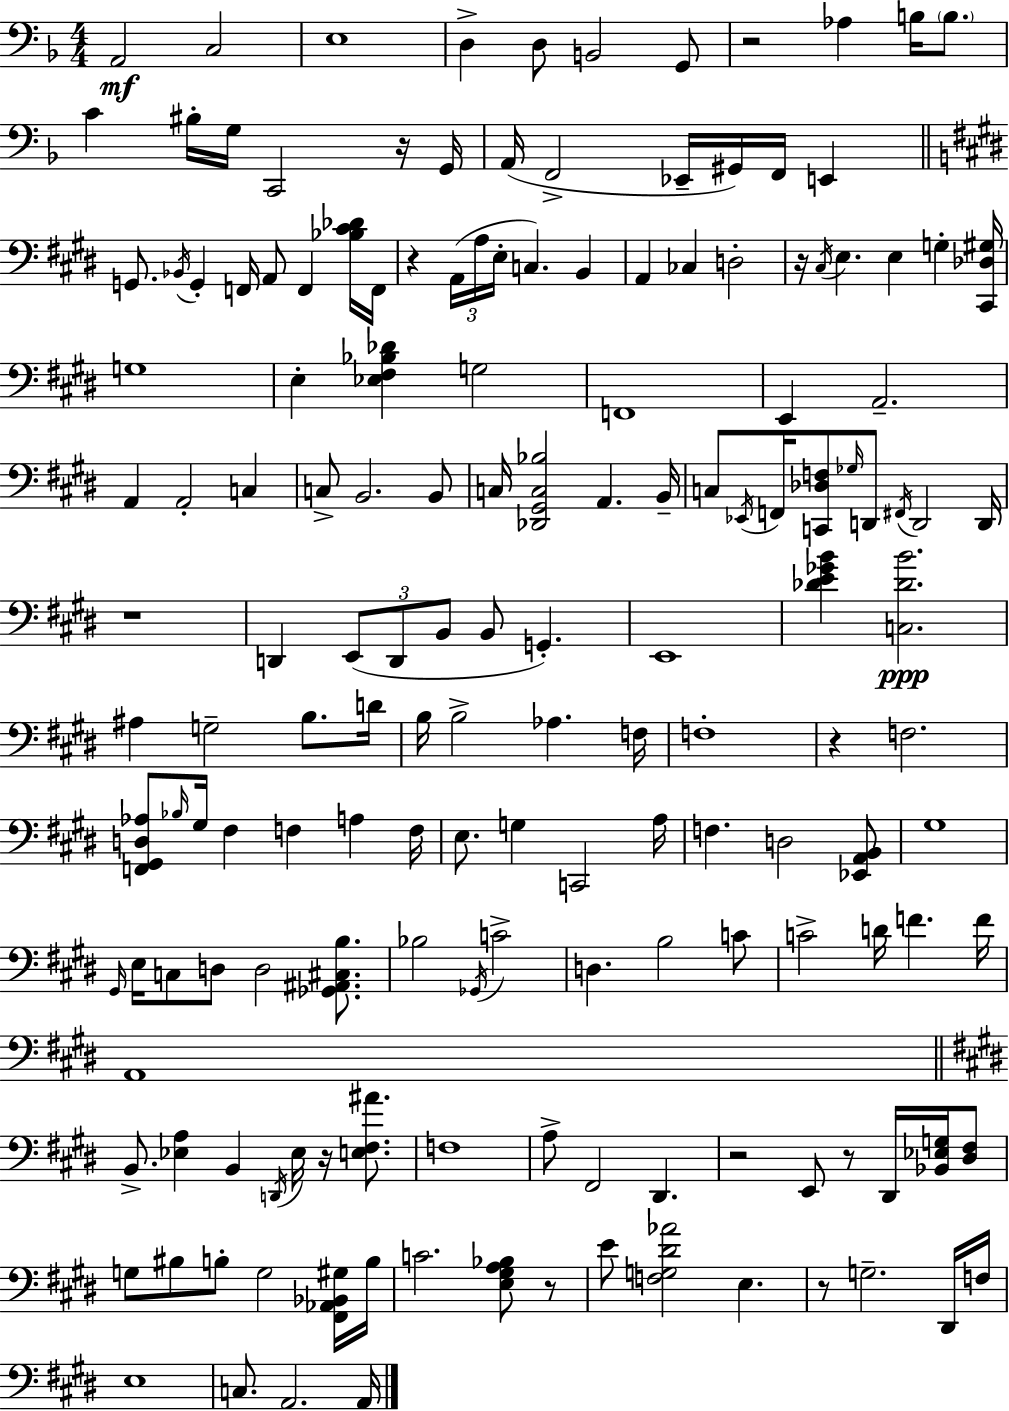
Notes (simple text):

A2/h C3/h E3/w D3/q D3/e B2/h G2/e R/h Ab3/q B3/s B3/e. C4/q B#3/s G3/s C2/h R/s G2/s A2/s F2/h Eb2/s G#2/s F2/s E2/q G2/e. {Bb2/s} G2/q F2/s A2/e F2/q [Bb3,C#4,Db4]/s F2/s R/q 3(A2/s A3/s E3/s) C3/q. B2/q A2/q Cb3/q D3/h R/s {C#3/s} E3/q. E3/q G3/q [C#2,Db3,G#3]/s G3/w E3/q [Eb3,F#3,Bb3,Db4]/q G3/h F2/w E2/q A2/h. A2/q A2/h C3/q C3/e B2/h. B2/e C3/s [Db2,G#2,C3,Bb3]/h A2/q. B2/s C3/e {Eb2/s} F2/s [C2,Db3,F3]/e {Gb3/s} D2/e {F#2/s} D2/h D2/s R/w D2/q 3(E2/e D2/e B2/e) B2/e G2/q. E2/w [Db4,E4,Gb4,B4]/q [C3,Db4,B4]/h. A#3/q G3/h B3/e. D4/s B3/s B3/h Ab3/q. F3/s F3/w R/q F3/h. [F2,G#2,D3,Ab3]/e {Bb3/s} G#3/s F#3/q F3/q A3/q F3/s E3/e. G3/q C2/h A3/s F3/q. D3/h [Eb2,A2,B2]/e G#3/w {G#2/s} E3/s C3/e D3/e D3/h [Gb2,A#2,C#3,B3]/e. Bb3/h {Gb2/s} C4/h D3/q. B3/h C4/e C4/h D4/s F4/q. F4/s A2/w B2/e. [Eb3,A3]/q B2/q {D2/s} Eb3/s R/s [E3,F#3,A#4]/e. F3/w A3/e F#2/h D#2/q. R/h E2/e R/e D#2/s [Bb2,Eb3,G3]/s [D#3,F#3]/e G3/e B#3/e B3/e G3/h [F#2,Ab2,Bb2,G#3]/s B3/s C4/h. [E3,G#3,A3,Bb3]/e R/e E4/e [F3,G3,D#4,Ab4]/h E3/q. R/e G3/h. D#2/s F3/s E3/w C3/e. A2/h. A2/s